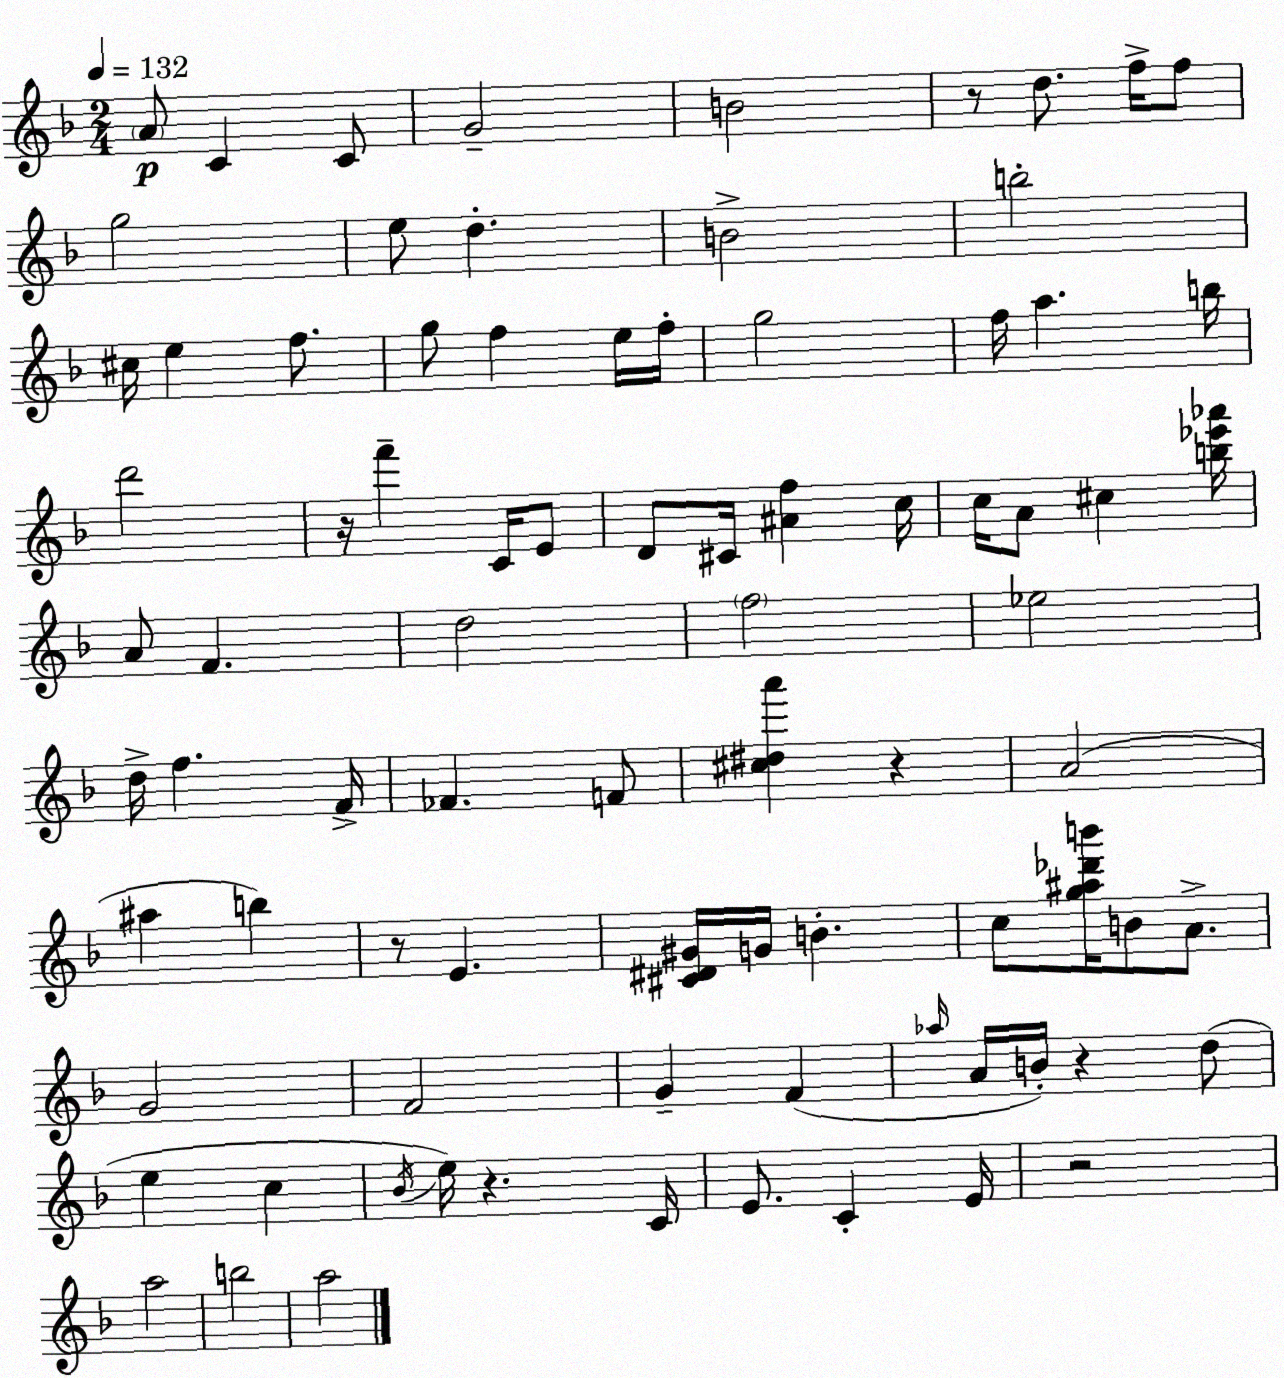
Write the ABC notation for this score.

X:1
T:
M:2/4
L:1/8
Q:1/4=132
K:F
!p!A C2 C | !tenuto!G4 | =B4 | z d3/2 !accent!f/2 f |
g4 | e .d3 | !accent!=B4 | .=b4 |
^c/2 e2 f3/2 | g f2 e/2 .f/2 | g4 | f/2 a3 =b/2 |
d'4 | z/2 !tenuto!f'2 C/2 E | D ^C/2 [^Af]2 =c/2 | c/2 A ^c2 [=b_e'_a']/2 |
A F3 | d4 | f4 | _e4 |
!accent!d/2 f3 !accent!F/2 | _F3 =F | [^c^da']2 z2 | (A4 |
^a2 =b2) | z E3 | [^C^D^G]/2 =G/2 .=B3 | c [g^a_d'=b']/2 =B !accent!=A3/2 |
G4 | F4 | !tenuto!G2 (F2 | {_a/2} =A/2 .=B/2) z2 (d |
e2 c2 | {/B/2} e/2) z3 C/2 | E3/2 .C2 E/2 | z4 |
a4 | =b4 | a4 |]